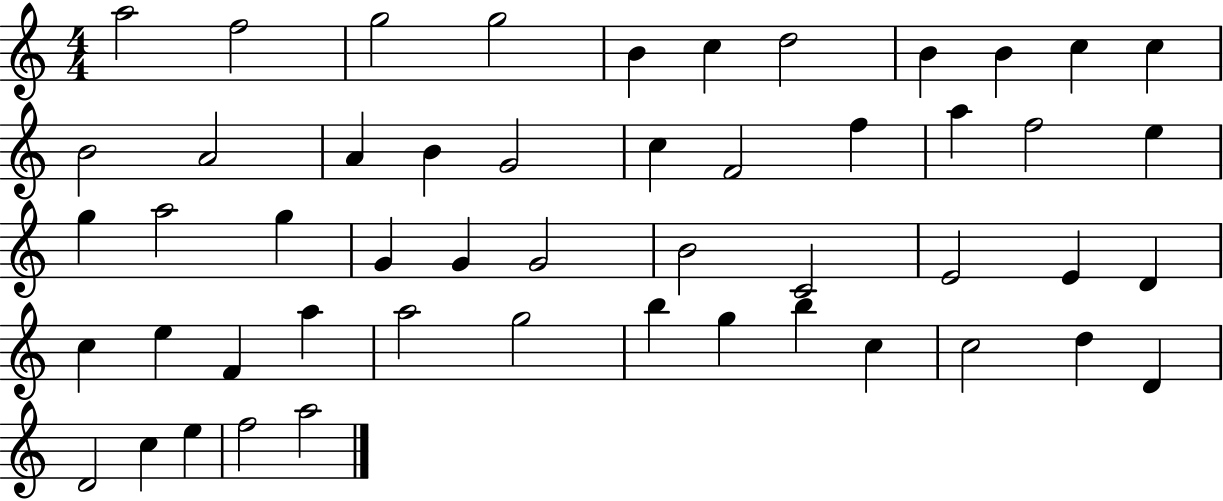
A5/h F5/h G5/h G5/h B4/q C5/q D5/h B4/q B4/q C5/q C5/q B4/h A4/h A4/q B4/q G4/h C5/q F4/h F5/q A5/q F5/h E5/q G5/q A5/h G5/q G4/q G4/q G4/h B4/h C4/h E4/h E4/q D4/q C5/q E5/q F4/q A5/q A5/h G5/h B5/q G5/q B5/q C5/q C5/h D5/q D4/q D4/h C5/q E5/q F5/h A5/h